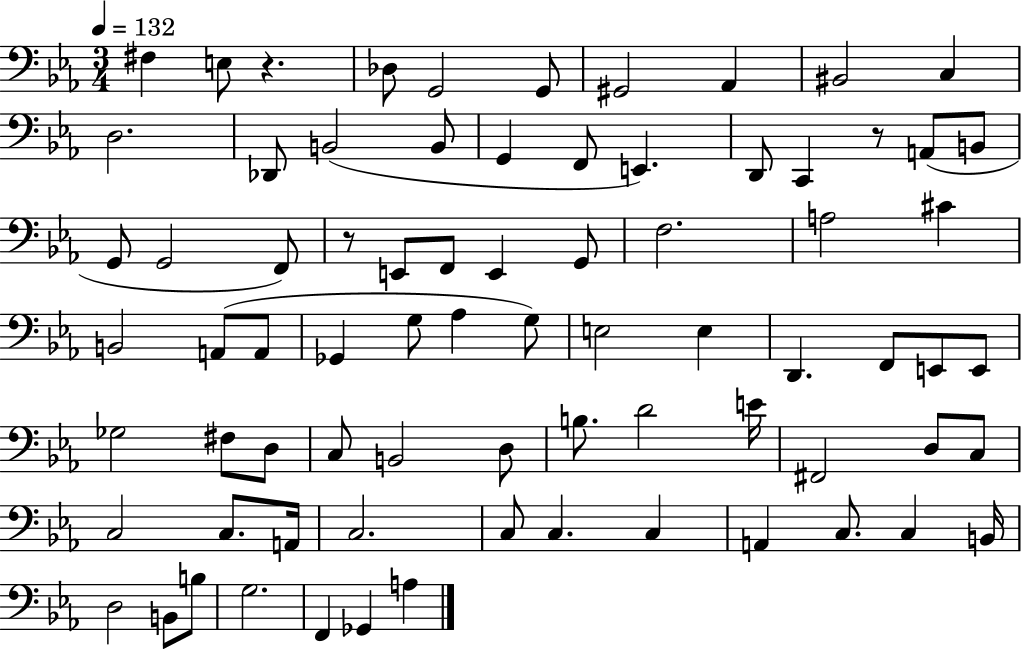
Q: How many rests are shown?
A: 3